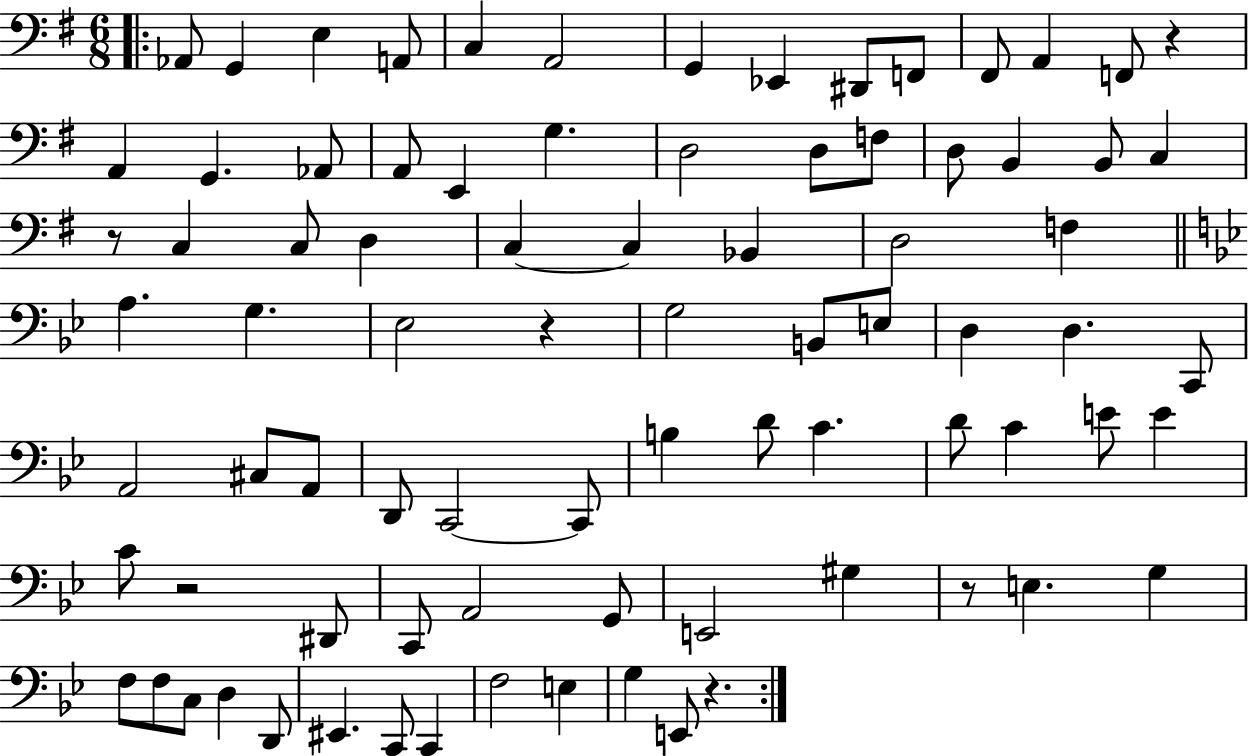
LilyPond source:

{
  \clef bass
  \numericTimeSignature
  \time 6/8
  \key g \major
  \repeat volta 2 { \bar ".|:" aes,8 g,4 e4 a,8 | c4 a,2 | g,4 ees,4 dis,8 f,8 | fis,8 a,4 f,8 r4 | \break a,4 g,4. aes,8 | a,8 e,4 g4. | d2 d8 f8 | d8 b,4 b,8 c4 | \break r8 c4 c8 d4 | c4~ c4 bes,4 | d2 f4 | \bar "||" \break \key bes \major a4. g4. | ees2 r4 | g2 b,8 e8 | d4 d4. c,8 | \break a,2 cis8 a,8 | d,8 c,2~ c,8 | b4 d'8 c'4. | d'8 c'4 e'8 e'4 | \break c'8 r2 dis,8 | c,8 a,2 g,8 | e,2 gis4 | r8 e4. g4 | \break f8 f8 c8 d4 d,8 | eis,4. c,8 c,4 | f2 e4 | g4 e,8 r4. | \break }
}